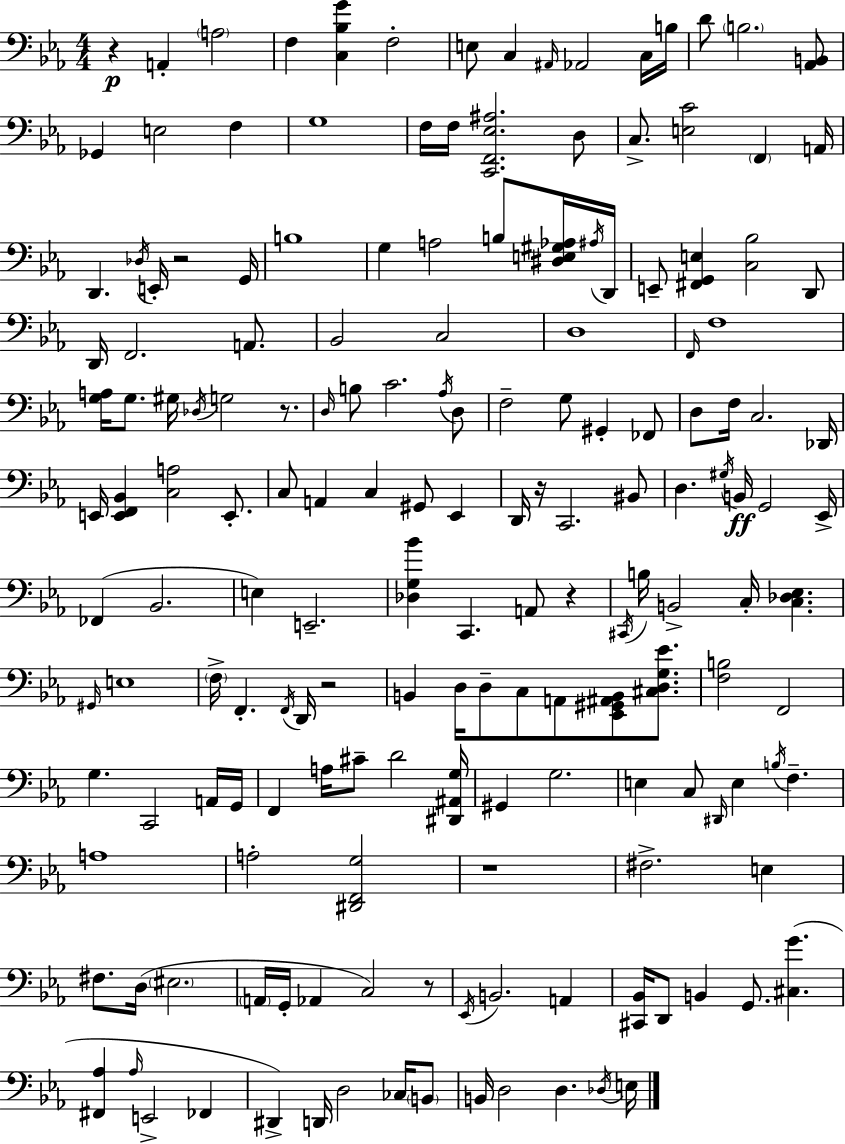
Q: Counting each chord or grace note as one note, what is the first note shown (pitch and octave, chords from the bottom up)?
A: A2